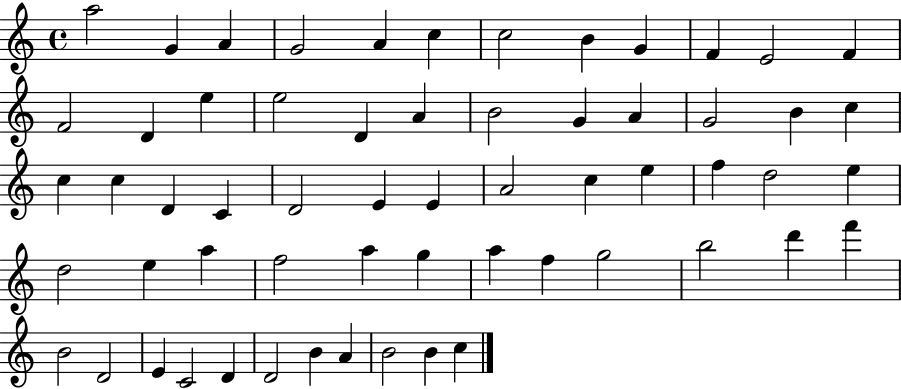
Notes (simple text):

A5/h G4/q A4/q G4/h A4/q C5/q C5/h B4/q G4/q F4/q E4/h F4/q F4/h D4/q E5/q E5/h D4/q A4/q B4/h G4/q A4/q G4/h B4/q C5/q C5/q C5/q D4/q C4/q D4/h E4/q E4/q A4/h C5/q E5/q F5/q D5/h E5/q D5/h E5/q A5/q F5/h A5/q G5/q A5/q F5/q G5/h B5/h D6/q F6/q B4/h D4/h E4/q C4/h D4/q D4/h B4/q A4/q B4/h B4/q C5/q